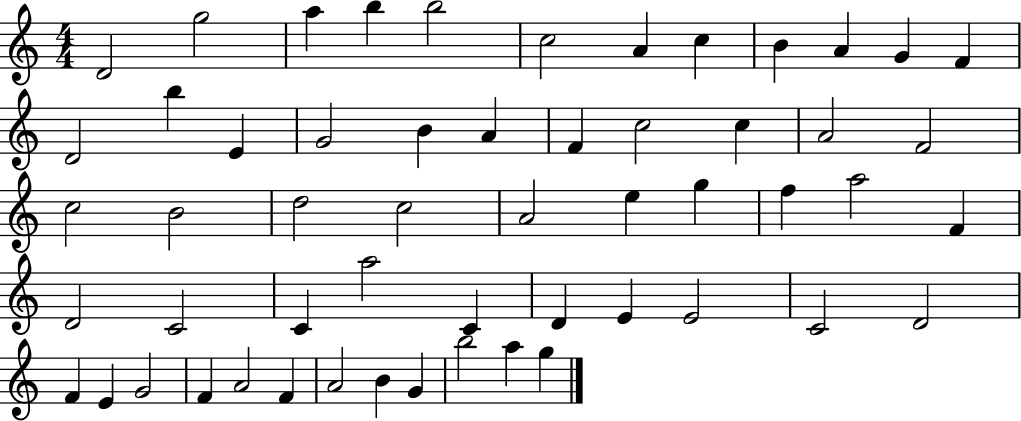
X:1
T:
M:4/4
L:1/8
K:C
D4 g4 | a2 b2 b4 | c4 A2 c2 | B2 A2 G2 F2 |
D4 b2 E2 | G4 B2 A2 | F2 c4 c2 | A4 F4 |
c4 B4 | d4 c4 | A4 e2 g2 | f2 a4 F2 |
D4 C4 | C2 a4 C2 | D2 E2 E4 | C4 D4 |
F2 E2 G4 | F2 A4 F2 | A4 B2 G2 | b4 a2 g2 |]